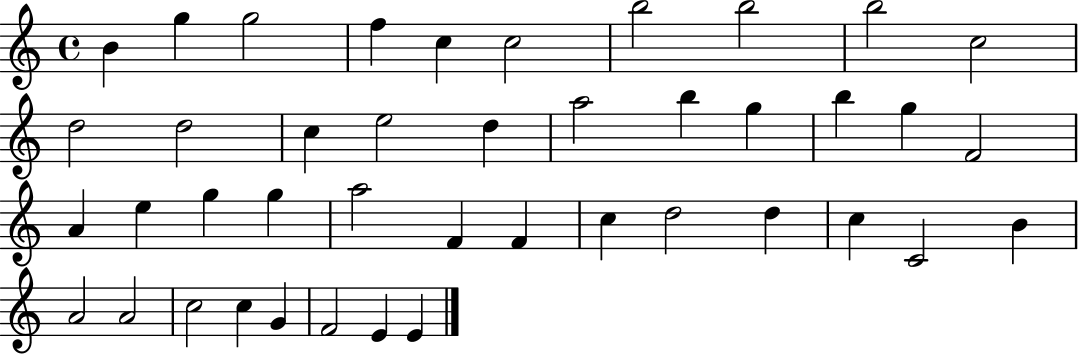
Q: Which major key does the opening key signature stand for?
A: C major